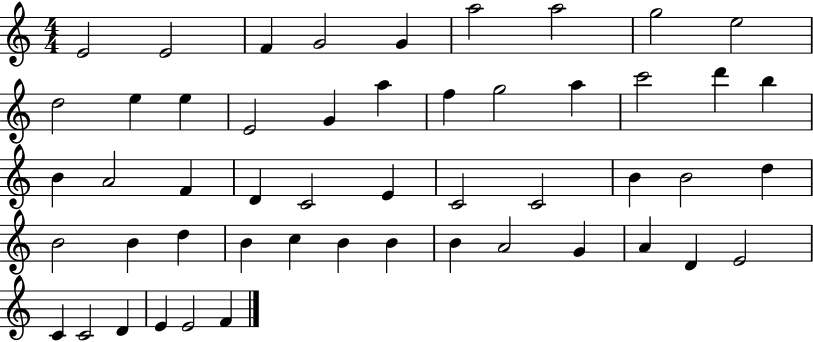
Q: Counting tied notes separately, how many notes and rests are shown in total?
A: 51